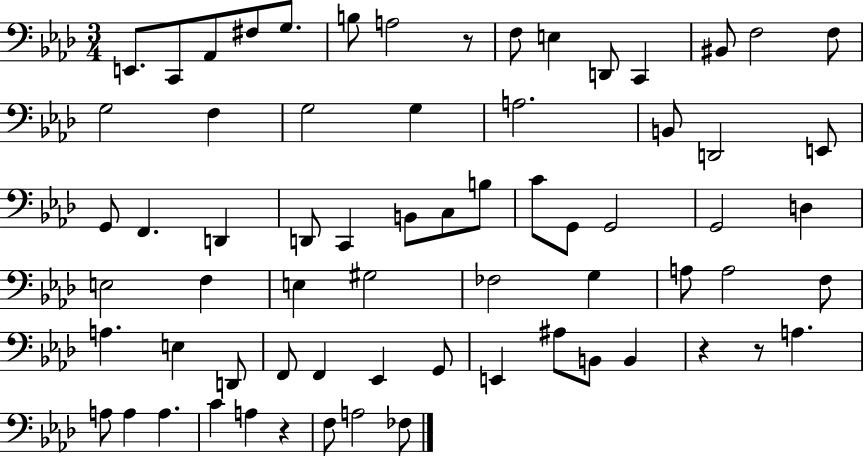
E2/e. C2/e Ab2/e F#3/e G3/e. B3/e A3/h R/e F3/e E3/q D2/e C2/q B#2/e F3/h F3/e G3/h F3/q G3/h G3/q A3/h. B2/e D2/h E2/e G2/e F2/q. D2/q D2/e C2/q B2/e C3/e B3/e C4/e G2/e G2/h G2/h D3/q E3/h F3/q E3/q G#3/h Fb3/h G3/q A3/e A3/h F3/e A3/q. E3/q D2/e F2/e F2/q Eb2/q G2/e E2/q A#3/e B2/e B2/q R/q R/e A3/q. A3/e A3/q A3/q. C4/q A3/q R/q F3/e A3/h Fb3/e